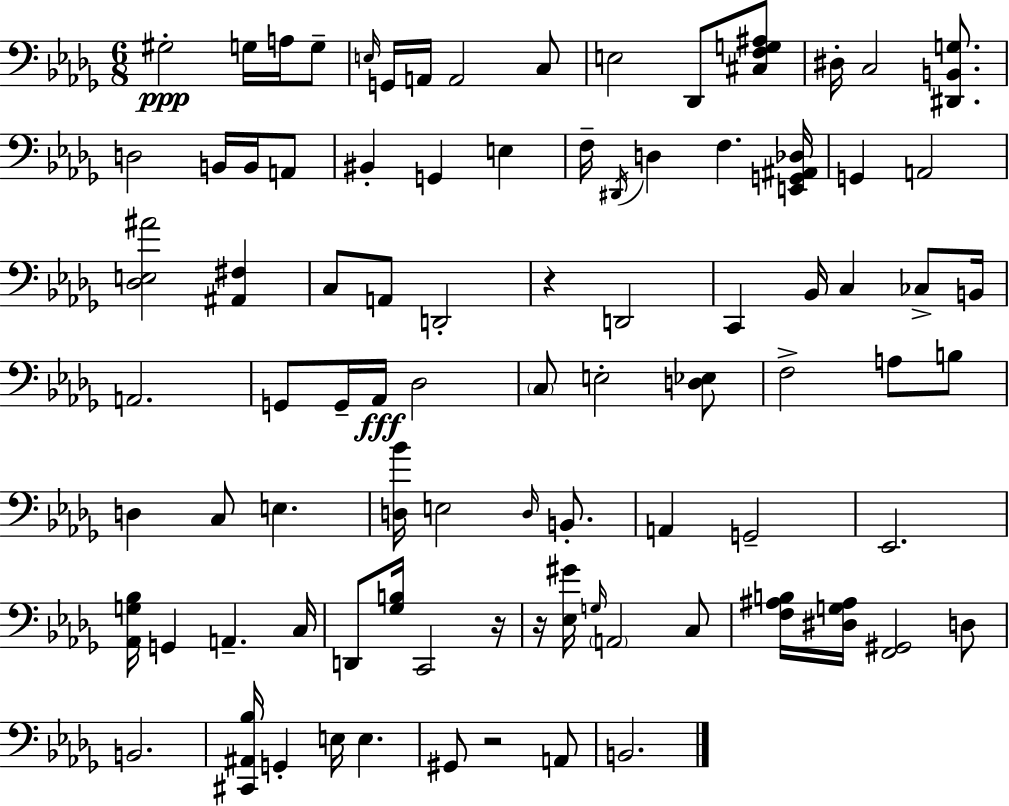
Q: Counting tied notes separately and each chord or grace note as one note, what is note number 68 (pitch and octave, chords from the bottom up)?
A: C2